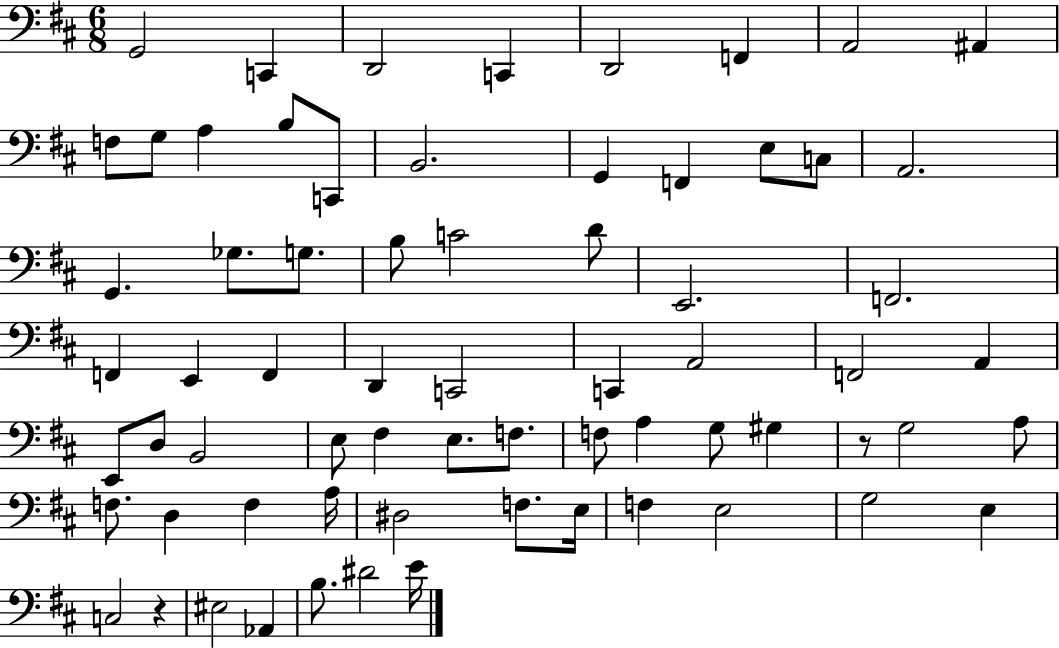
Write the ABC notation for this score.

X:1
T:
M:6/8
L:1/8
K:D clef=bass
G,,4 =C,,2 | D,,4 =C,,2 | D,,4 =F,,2 | A,,4 ^A,,2 |
=F, G, A,2 B, =C,, | B,,6 | G,,2 =F,,2 E, =C, | A,,6 |
G,,3 _G,3/2 =G,3/2 | B, =C4 D | E,,6 | =F,,6 |
=F,,2 E,,2 =F,,2 | D,,2 =C,,4 | =C,,2 A,,4 | =F,,4 A,,2 |
E,, D, B,,4 | E, F,2 E,3/2 =F,3/2 | =F, A,2 G, ^G,2 | z G,4 A, |
=F,3/2 D,2 =F,2 A,/2 | ^D,4 =F,3/2 E,/2 | =F,2 E,4 | G,4 E,2 |
=C,4 z2 | ^E,4 _A,,2 | B,3/2 ^D4 E/2 |]